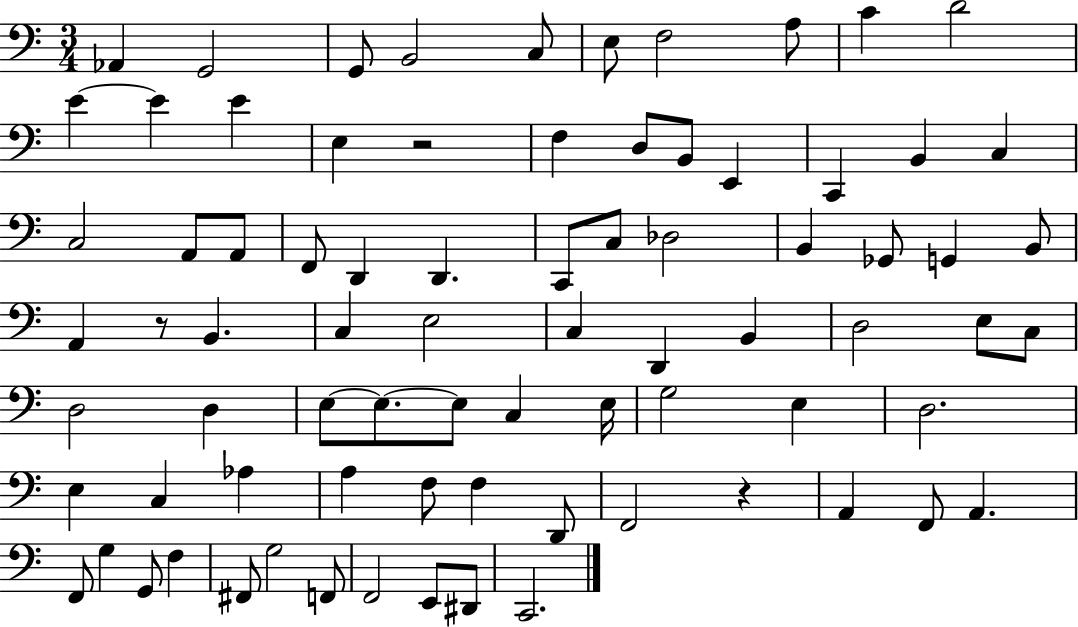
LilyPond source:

{
  \clef bass
  \numericTimeSignature
  \time 3/4
  \key c \major
  aes,4 g,2 | g,8 b,2 c8 | e8 f2 a8 | c'4 d'2 | \break e'4~ e'4 e'4 | e4 r2 | f4 d8 b,8 e,4 | c,4 b,4 c4 | \break c2 a,8 a,8 | f,8 d,4 d,4. | c,8 c8 des2 | b,4 ges,8 g,4 b,8 | \break a,4 r8 b,4. | c4 e2 | c4 d,4 b,4 | d2 e8 c8 | \break d2 d4 | e8~ e8.~ e8 c4 e16 | g2 e4 | d2. | \break e4 c4 aes4 | a4 f8 f4 d,8 | f,2 r4 | a,4 f,8 a,4. | \break f,8 g4 g,8 f4 | fis,8 g2 f,8 | f,2 e,8 dis,8 | c,2. | \break \bar "|."
}